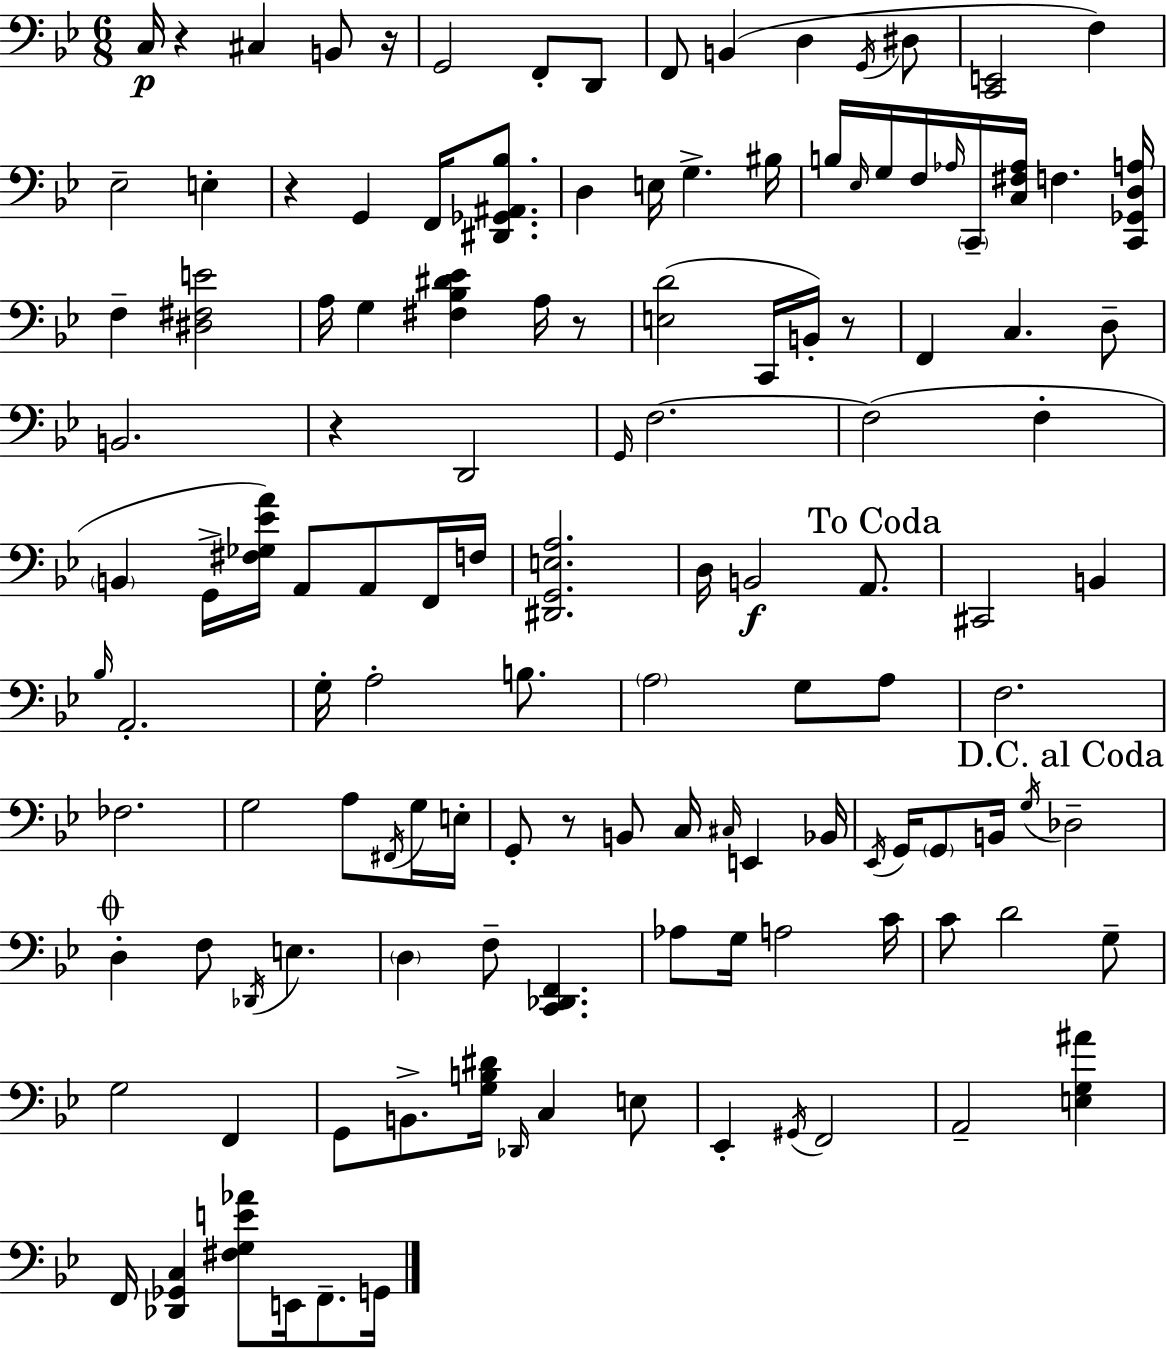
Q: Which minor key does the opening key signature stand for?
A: G minor